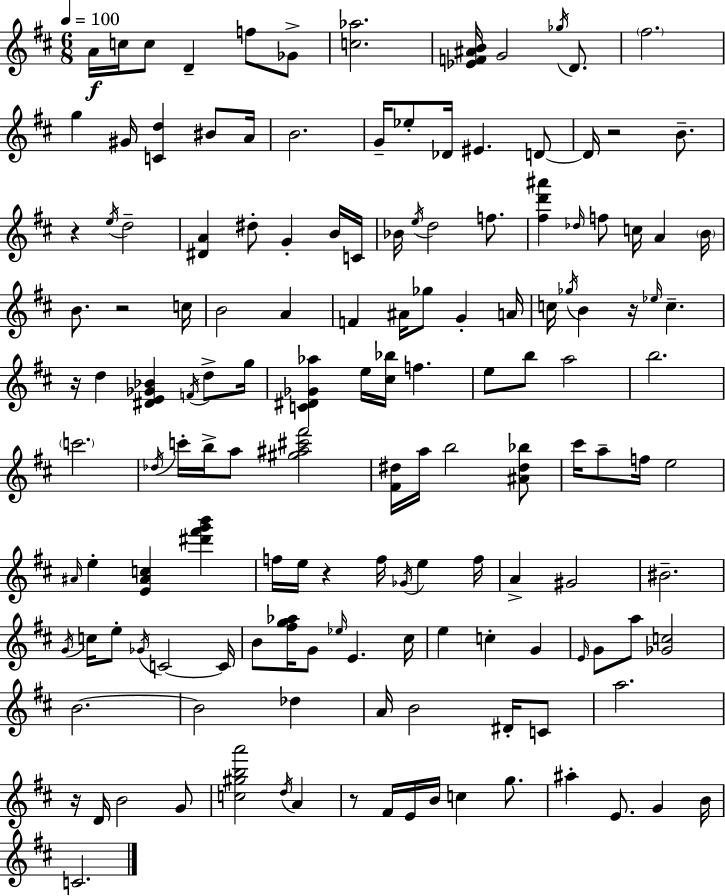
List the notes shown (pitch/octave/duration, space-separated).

A4/s C5/s C5/e D4/q F5/e Gb4/e [C5,Ab5]/h. [Eb4,F4,A#4,B4]/s G4/h {Gb5/s} D4/e. F#5/h. G5/q G#4/s [C4,D5]/q B#4/e A4/s B4/h. G4/s Eb5/e Db4/s E#4/q. D4/e D4/s R/h B4/e. R/q {E5/s} D5/h [D#4,A4]/q D#5/e G4/q B4/s C4/s Bb4/s {E5/s} D5/h F5/e. [F#5,D6,A#6]/q {Db5/s} F5/e C5/s A4/q B4/s B4/e. R/h C5/s B4/h A4/q F4/q A#4/s Gb5/e G4/q A4/s C5/s {Gb5/s} B4/q R/s {Eb5/s} C5/q. R/s D5/q [D#4,E4,Gb4,Bb4]/q {F4/s} D5/e G5/s [C4,D#4,Gb4,Ab5]/q E5/s [C#5,Bb5]/s F5/q. E5/e B5/e A5/h B5/h. C6/h. {Db5/s} C6/s B5/s A5/e [G#5,A#5,C#6,F#6]/h [F#4,D#5]/s A5/s B5/h [A#4,D#5,Bb5]/e C#6/s A5/e F5/s E5/h {A#4/s} E5/q [E4,A#4,C5]/q [D#6,F#6,G6,B6]/q F5/s E5/s R/q F5/s {Gb4/s} E5/q F5/s A4/q G#4/h B#4/h. {G4/s} C5/s E5/e {Gb4/s} C4/h C4/s B4/e [F#5,G5,Ab5]/s G4/e {Eb5/s} E4/q. C#5/s E5/q C5/q G4/q {E4/s} G4/e A5/e [Gb4,C5]/h B4/h. B4/h Db5/q A4/s B4/h D#4/s C4/e A5/h. R/s D4/s B4/h G4/e [C5,G#5,B5,A6]/h {D5/s} A4/q R/e F#4/s E4/s B4/s C5/q G5/e. A#5/q E4/e. G4/q B4/s C4/h.